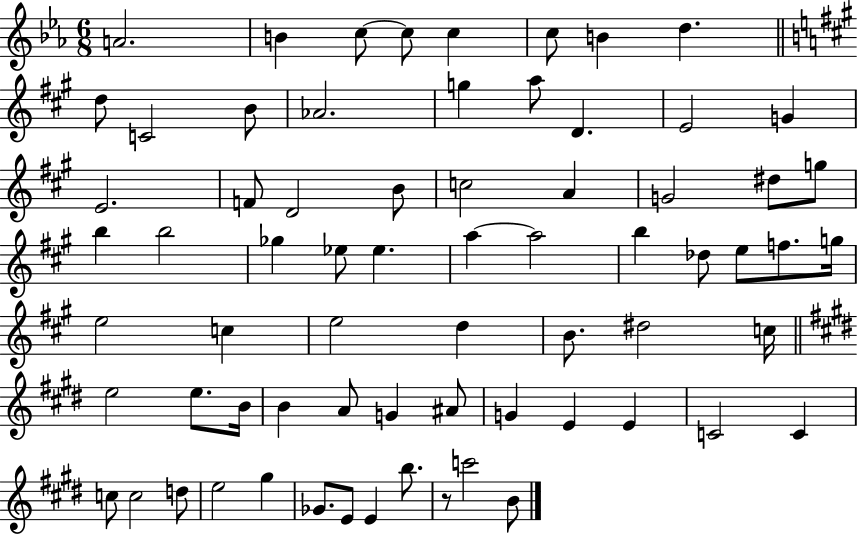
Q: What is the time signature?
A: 6/8